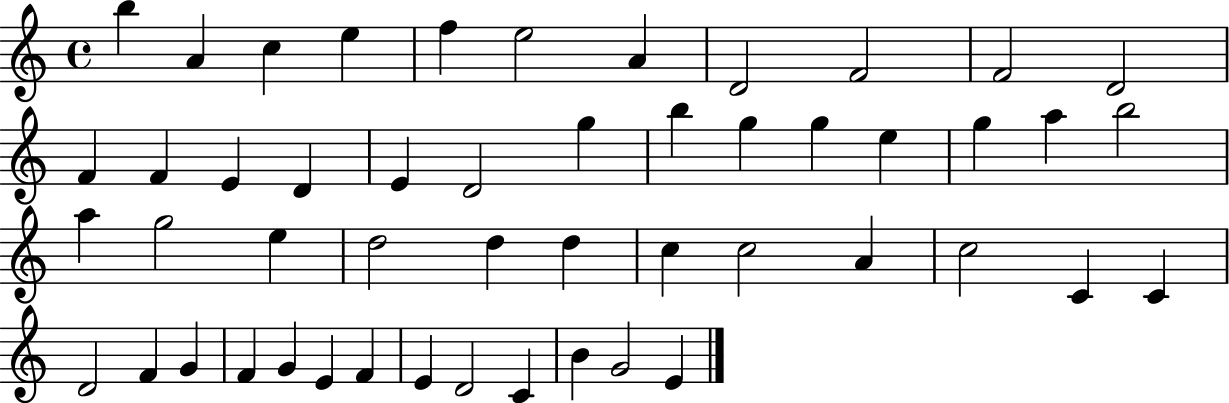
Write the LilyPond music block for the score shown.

{
  \clef treble
  \time 4/4
  \defaultTimeSignature
  \key c \major
  b''4 a'4 c''4 e''4 | f''4 e''2 a'4 | d'2 f'2 | f'2 d'2 | \break f'4 f'4 e'4 d'4 | e'4 d'2 g''4 | b''4 g''4 g''4 e''4 | g''4 a''4 b''2 | \break a''4 g''2 e''4 | d''2 d''4 d''4 | c''4 c''2 a'4 | c''2 c'4 c'4 | \break d'2 f'4 g'4 | f'4 g'4 e'4 f'4 | e'4 d'2 c'4 | b'4 g'2 e'4 | \break \bar "|."
}